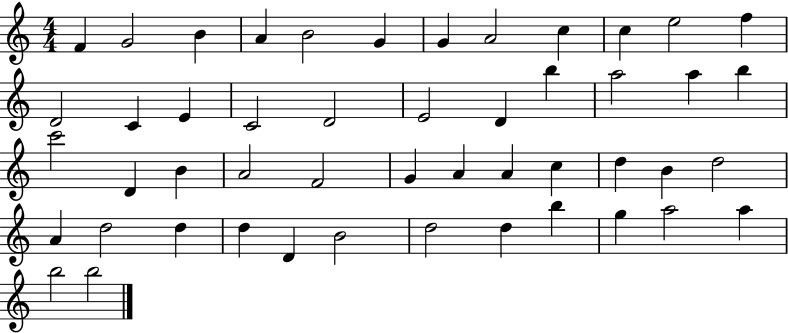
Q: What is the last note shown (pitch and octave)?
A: B5